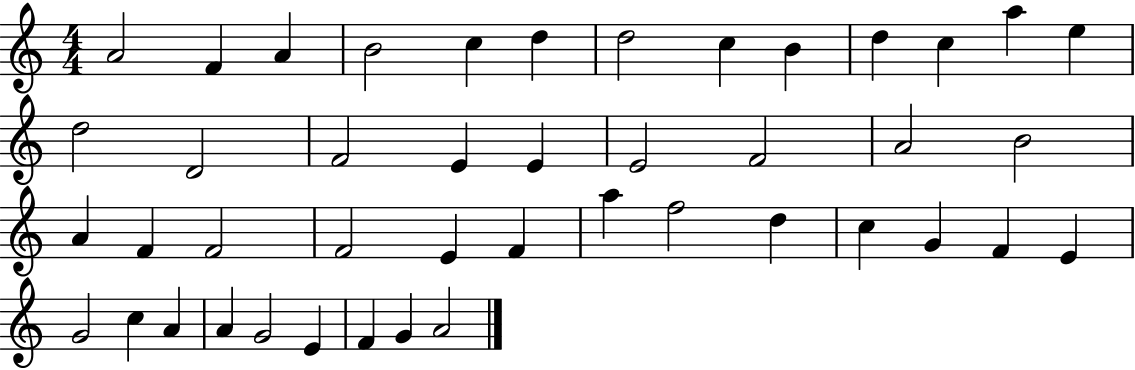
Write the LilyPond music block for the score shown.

{
  \clef treble
  \numericTimeSignature
  \time 4/4
  \key c \major
  a'2 f'4 a'4 | b'2 c''4 d''4 | d''2 c''4 b'4 | d''4 c''4 a''4 e''4 | \break d''2 d'2 | f'2 e'4 e'4 | e'2 f'2 | a'2 b'2 | \break a'4 f'4 f'2 | f'2 e'4 f'4 | a''4 f''2 d''4 | c''4 g'4 f'4 e'4 | \break g'2 c''4 a'4 | a'4 g'2 e'4 | f'4 g'4 a'2 | \bar "|."
}